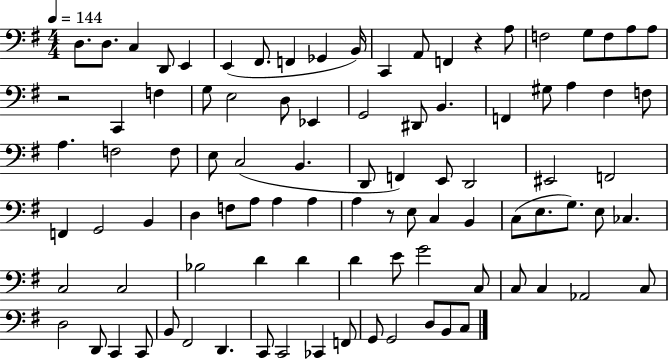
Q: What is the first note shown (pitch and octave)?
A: D3